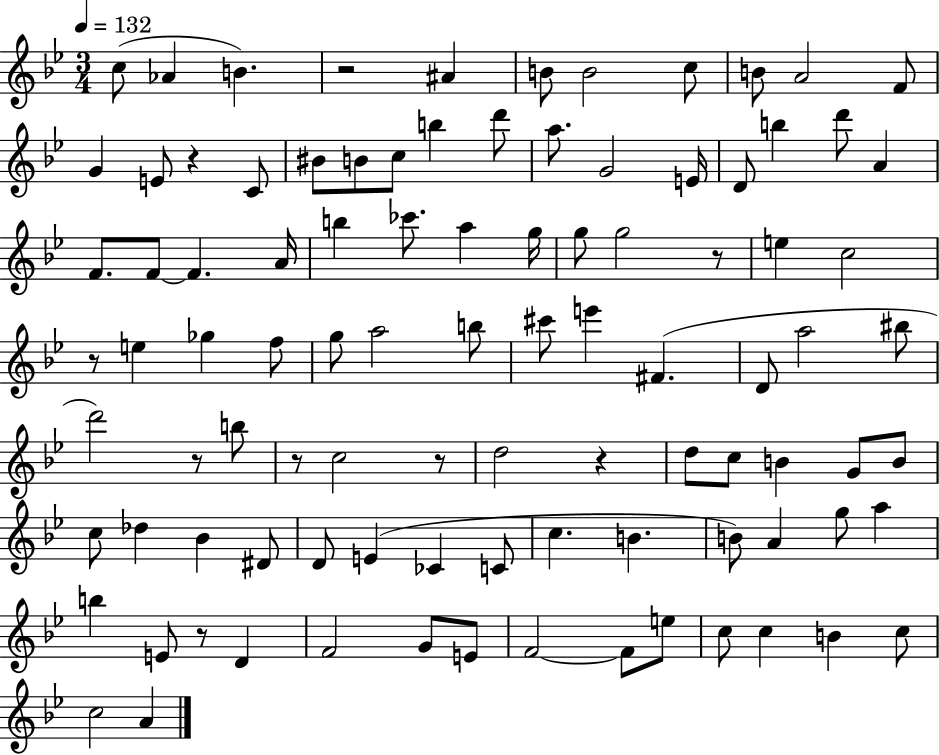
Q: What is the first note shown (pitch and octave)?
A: C5